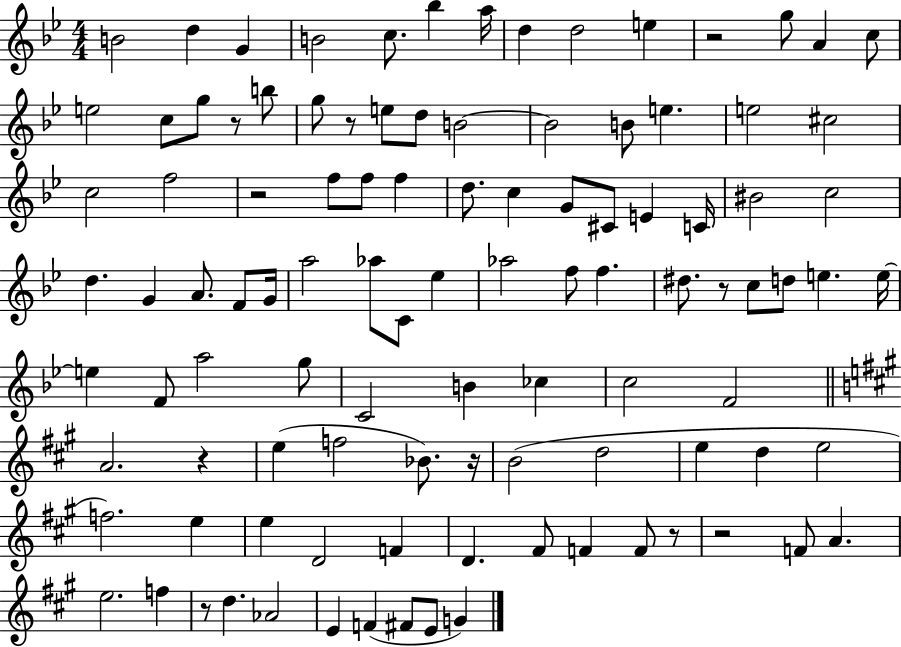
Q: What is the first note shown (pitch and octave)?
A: B4